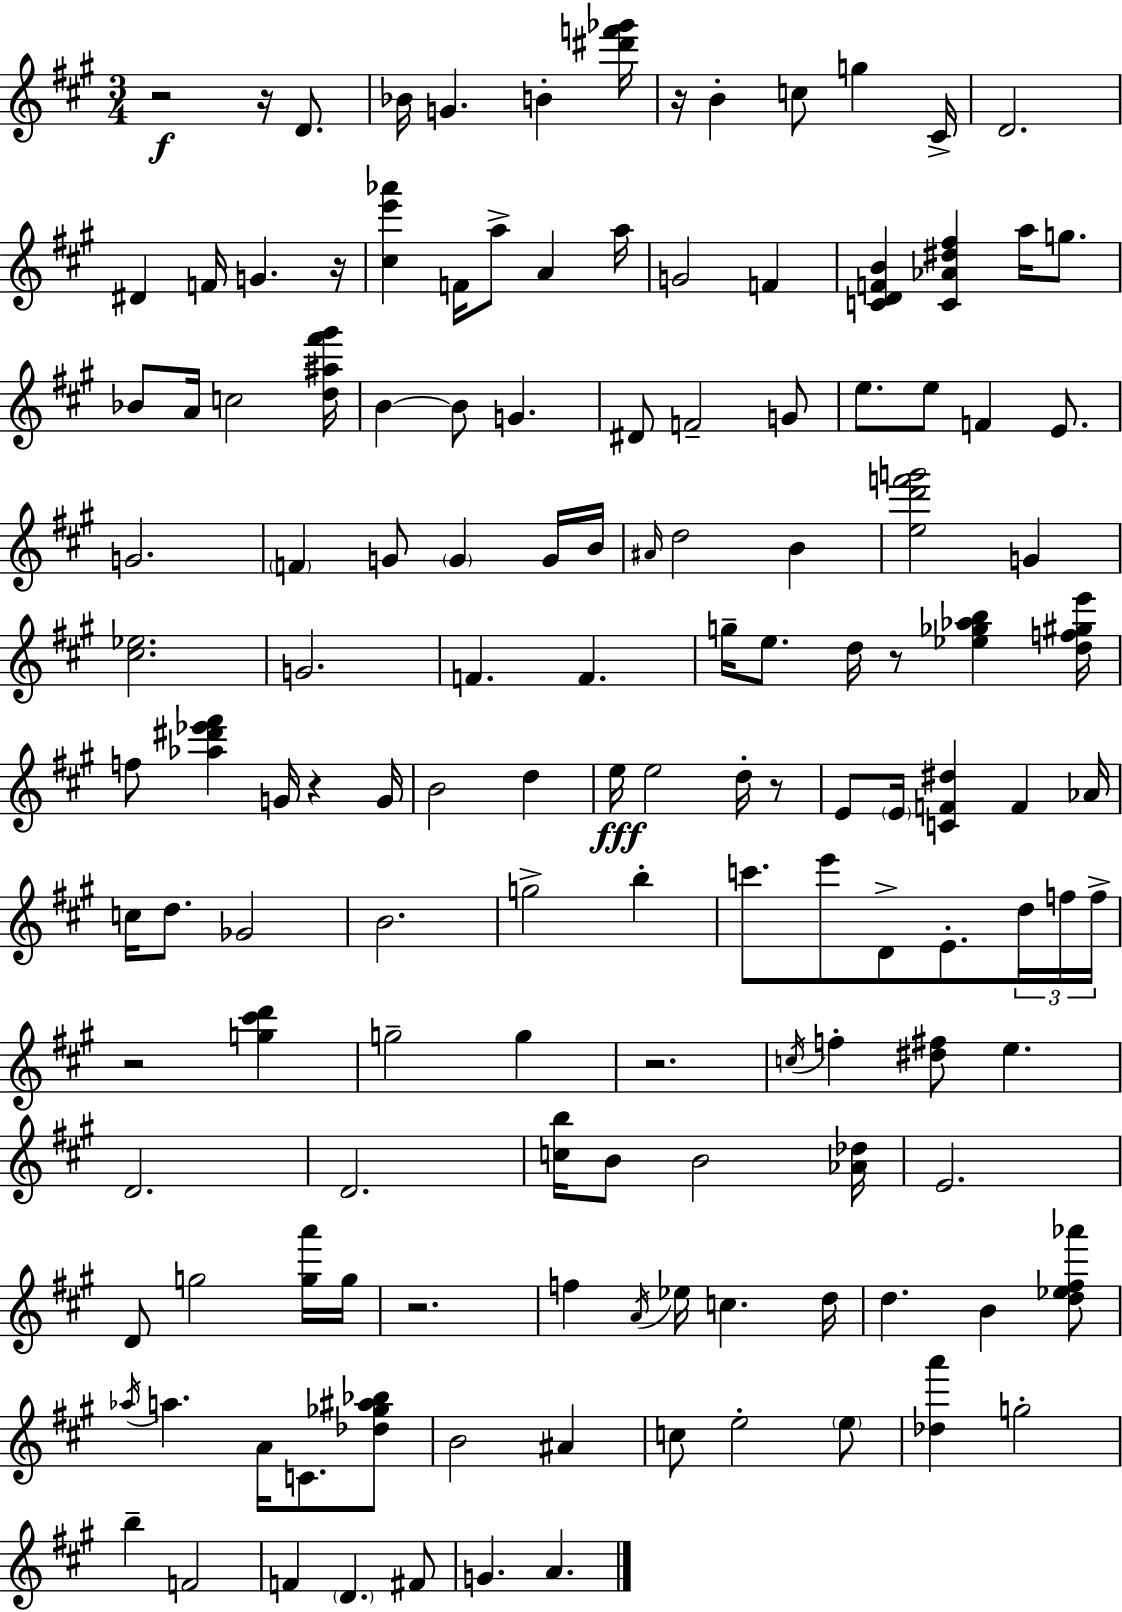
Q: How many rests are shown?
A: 10